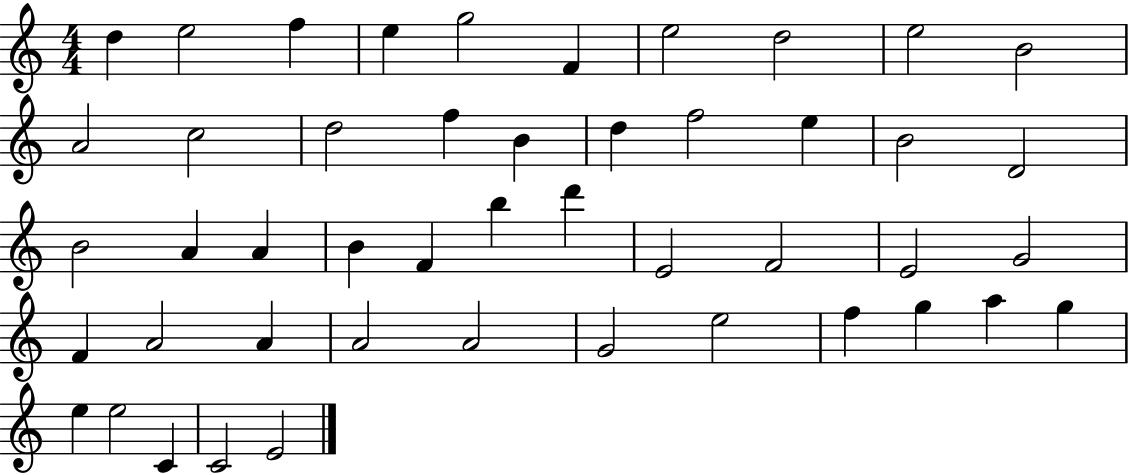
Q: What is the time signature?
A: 4/4